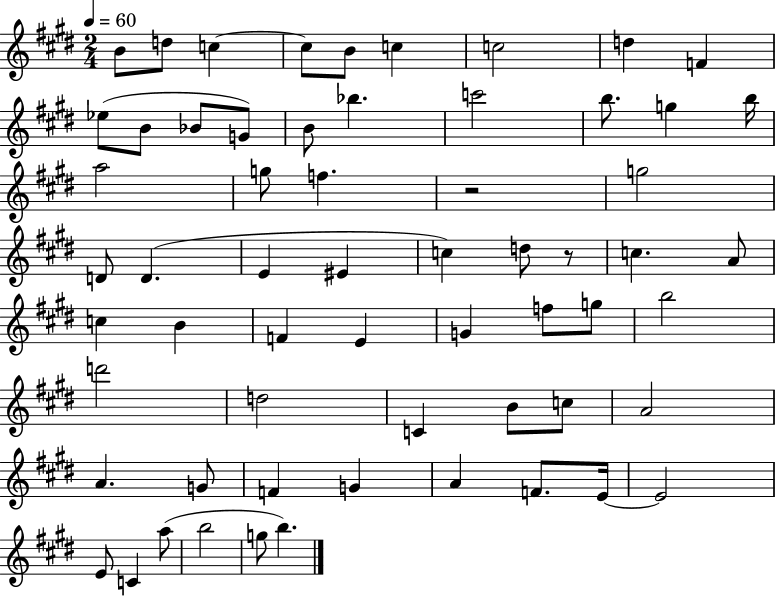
{
  \clef treble
  \numericTimeSignature
  \time 2/4
  \key e \major
  \tempo 4 = 60
  b'8 d''8 c''4~ | c''8 b'8 c''4 | c''2 | d''4 f'4 | \break ees''8( b'8 bes'8 g'8) | b'8 bes''4. | c'''2 | b''8. g''4 b''16 | \break a''2 | g''8 f''4. | r2 | g''2 | \break d'8 d'4.( | e'4 eis'4 | c''4) d''8 r8 | c''4. a'8 | \break c''4 b'4 | f'4 e'4 | g'4 f''8 g''8 | b''2 | \break d'''2 | d''2 | c'4 b'8 c''8 | a'2 | \break a'4. g'8 | f'4 g'4 | a'4 f'8. e'16~ | e'2 | \break e'8 c'4 a''8( | b''2 | g''8 b''4.) | \bar "|."
}